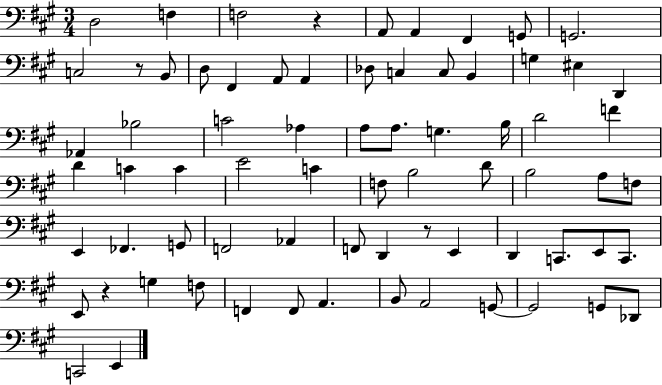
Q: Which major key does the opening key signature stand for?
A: A major